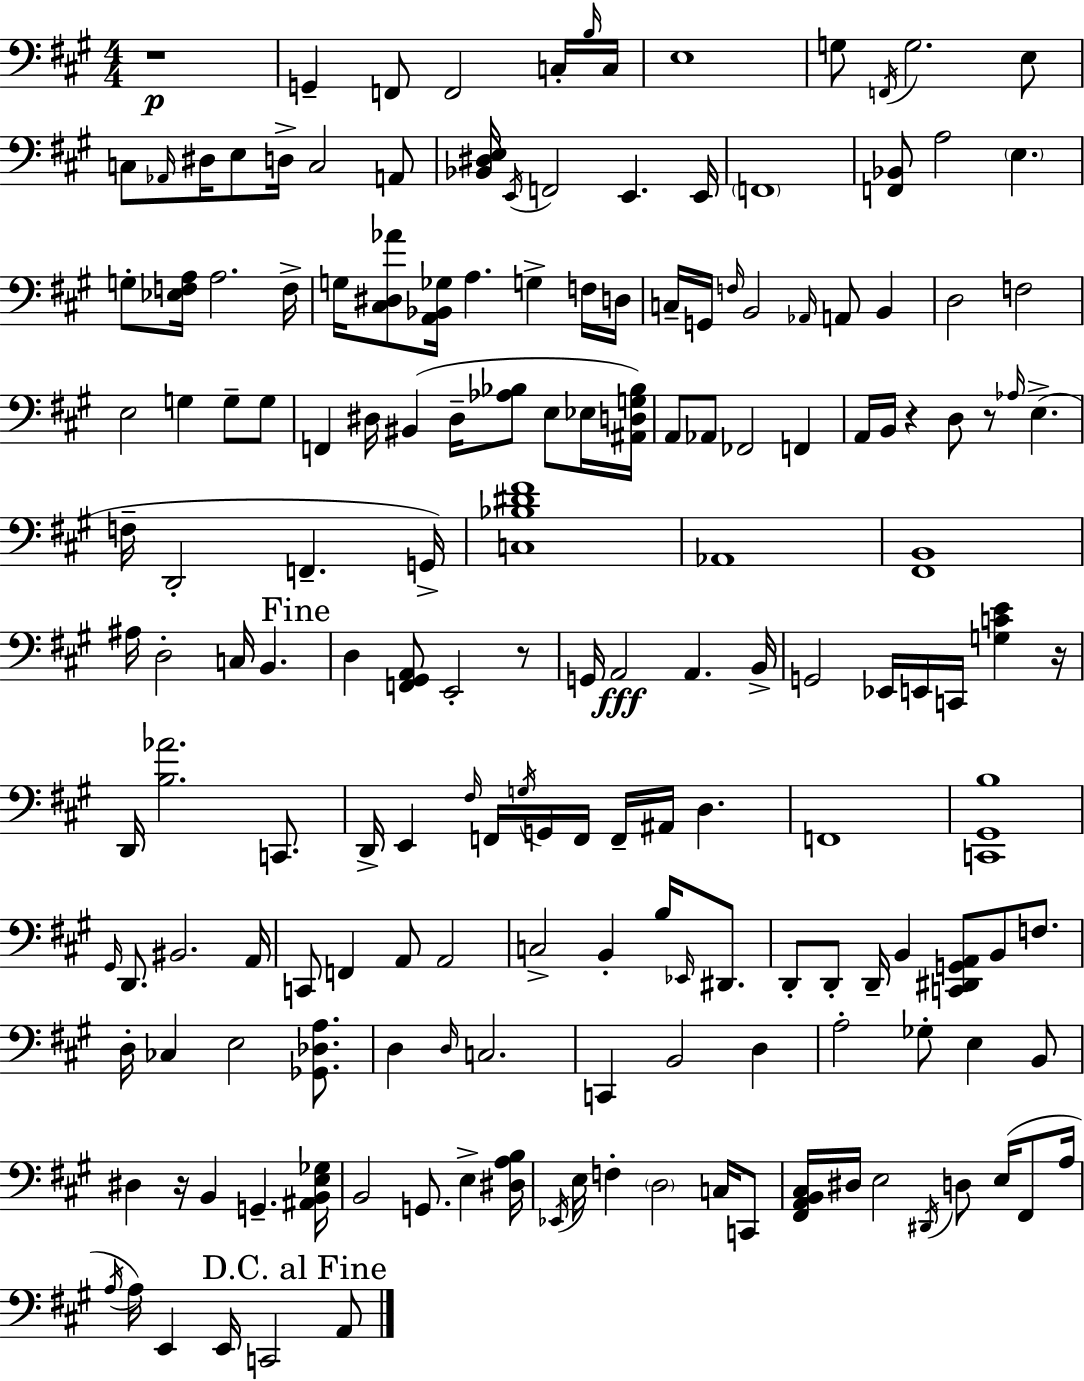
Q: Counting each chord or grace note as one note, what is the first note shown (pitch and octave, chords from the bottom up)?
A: G2